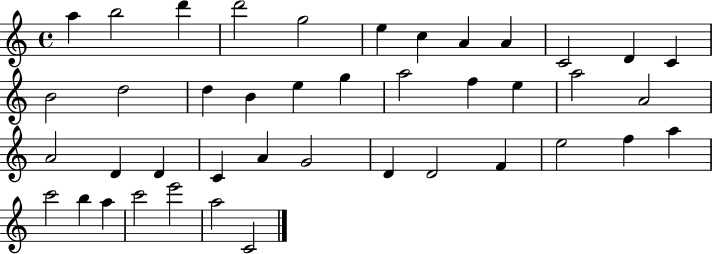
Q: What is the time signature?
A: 4/4